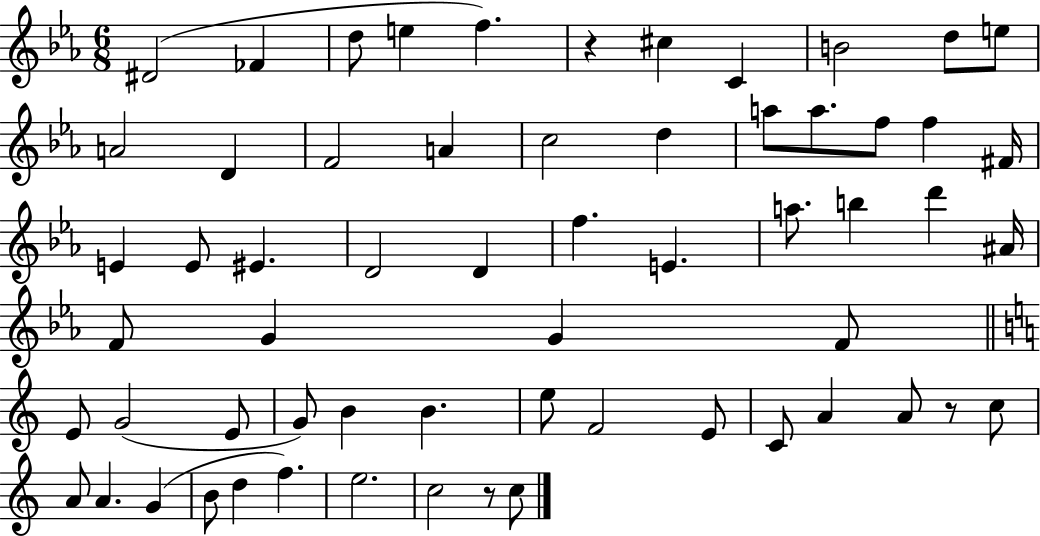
X:1
T:
M:6/8
L:1/8
K:Eb
(^D4 _F2 | d =e2 f3) | z2 ^c2 =C2 | =B4 d =e |
=A4 D2 | F4 =A2 | c4 d2 | =a =a3/2 f f2 ^F/2 |
=E2 =E ^E3 | D4 D2 | f3 =E3 | =a3/2 =b2 d'2 ^A/2 |
F G2 G2 F ||
K:C
E (G4 E | G) B2 B3 | e F4 E | C A2 A z c |
A A3 (G2 | B d2 f3) | e6 | c4 z c |]